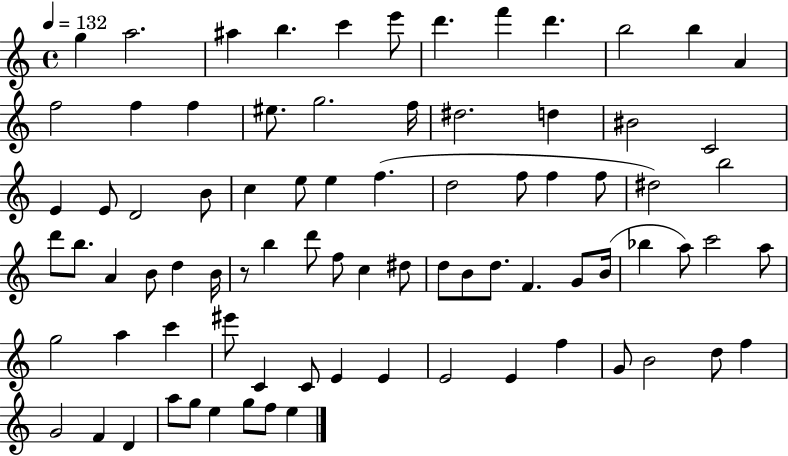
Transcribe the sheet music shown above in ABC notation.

X:1
T:
M:C
L:1/8
Q:1/4=132
K:C
g2 a6 | ^a2 b3 c'2 e' | d'3 f'2 d'3 | b4 b2 A2 |
f4 f2 f2 | ^e3/2 g6 f/2 | ^d6 =d2 | ^B4 C4 |
E2 E D4 B | c2 e e2 (f3 | d4 f f2 f | ^d4) b4 |
d' b3/2 A2 B d2 B/2 | z b2 d' f c2 ^d | d B d3/2 F3 G (B/2 | _b2 a) c'4 a |
g4 a2 c'2 | ^e' C2 C =E2 =E2 | E4 E2 f2 | G B4 d f2 |
G4 F2 D2 | a g e2 g f e2 |]